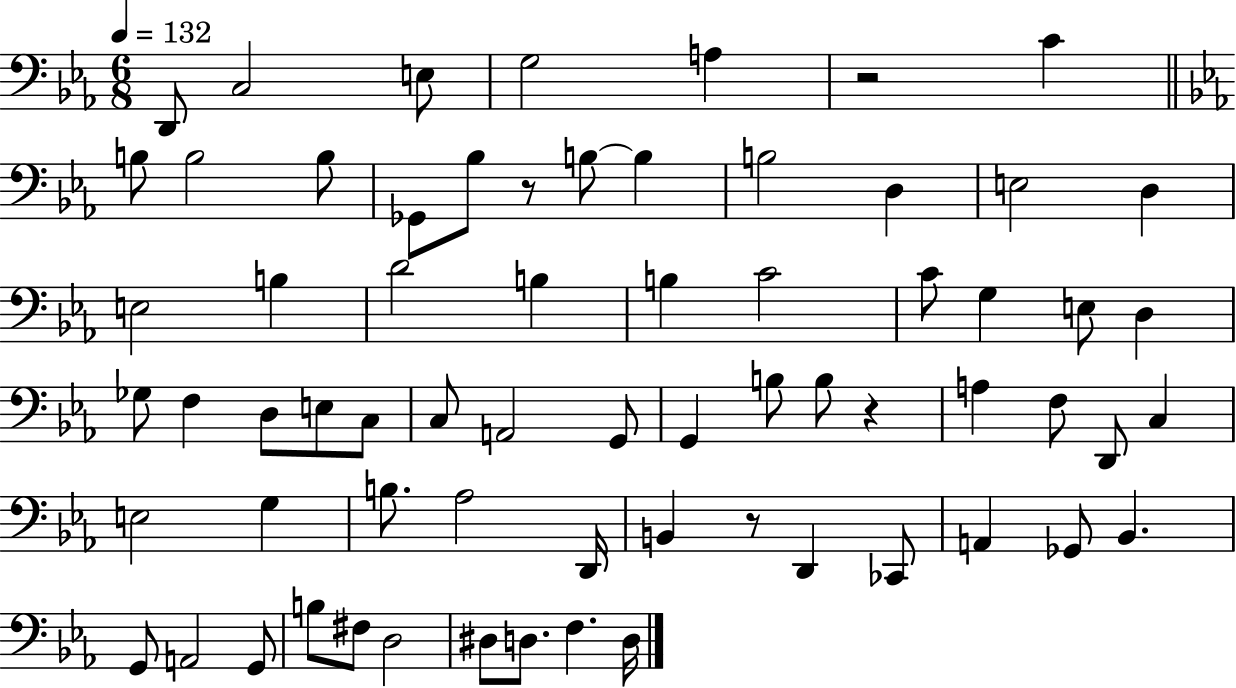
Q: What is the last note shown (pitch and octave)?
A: D3